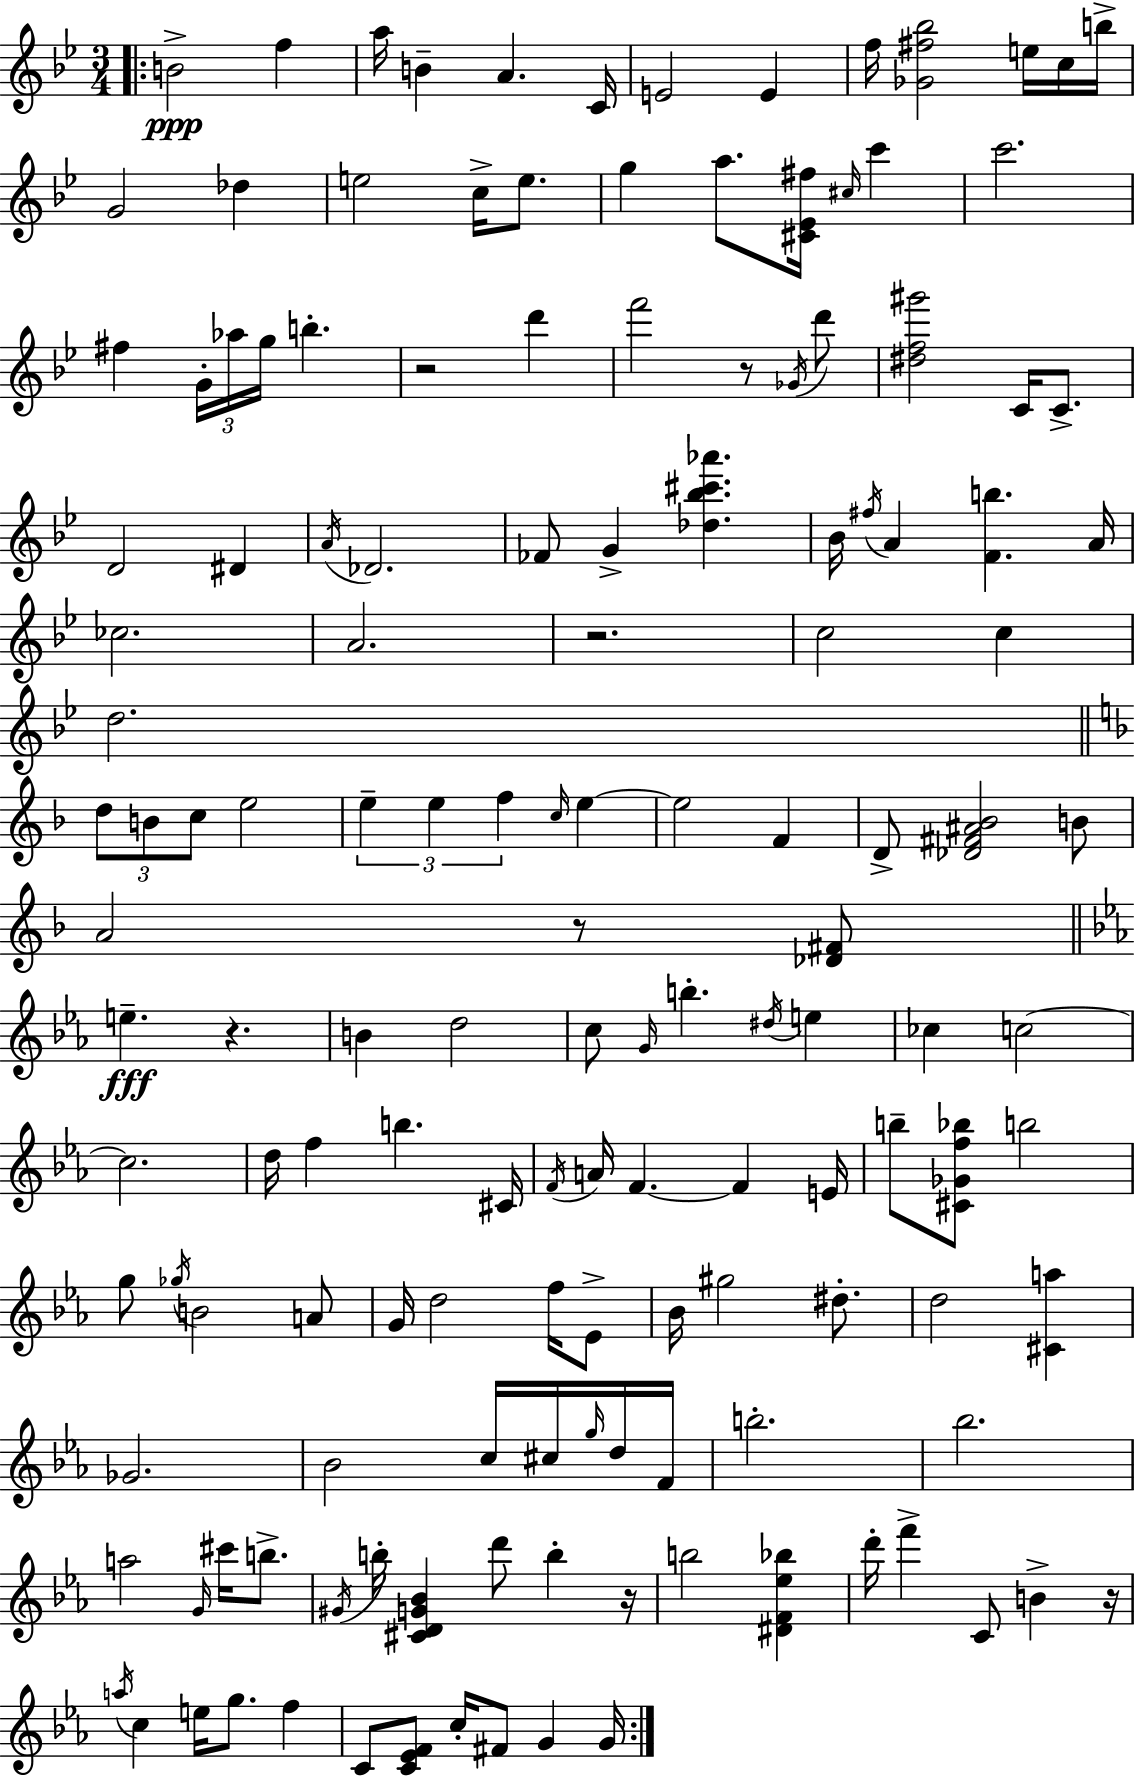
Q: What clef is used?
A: treble